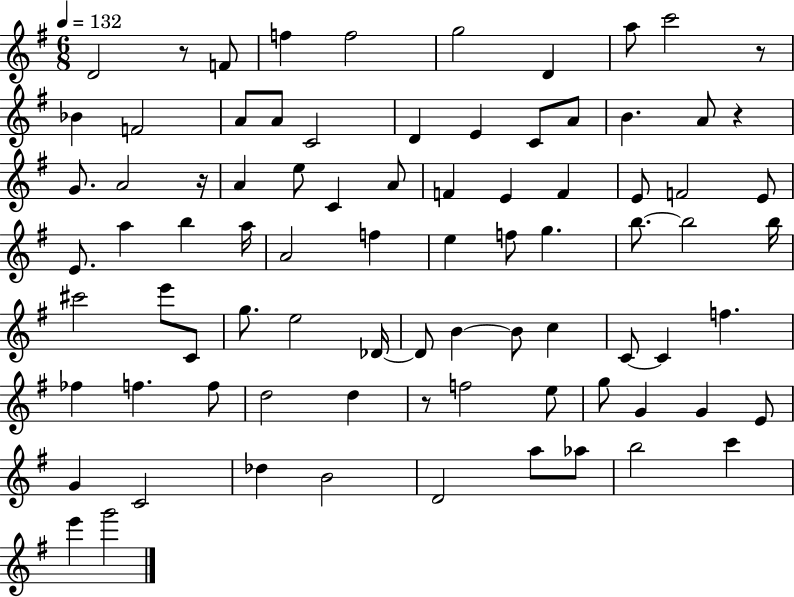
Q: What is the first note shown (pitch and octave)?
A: D4